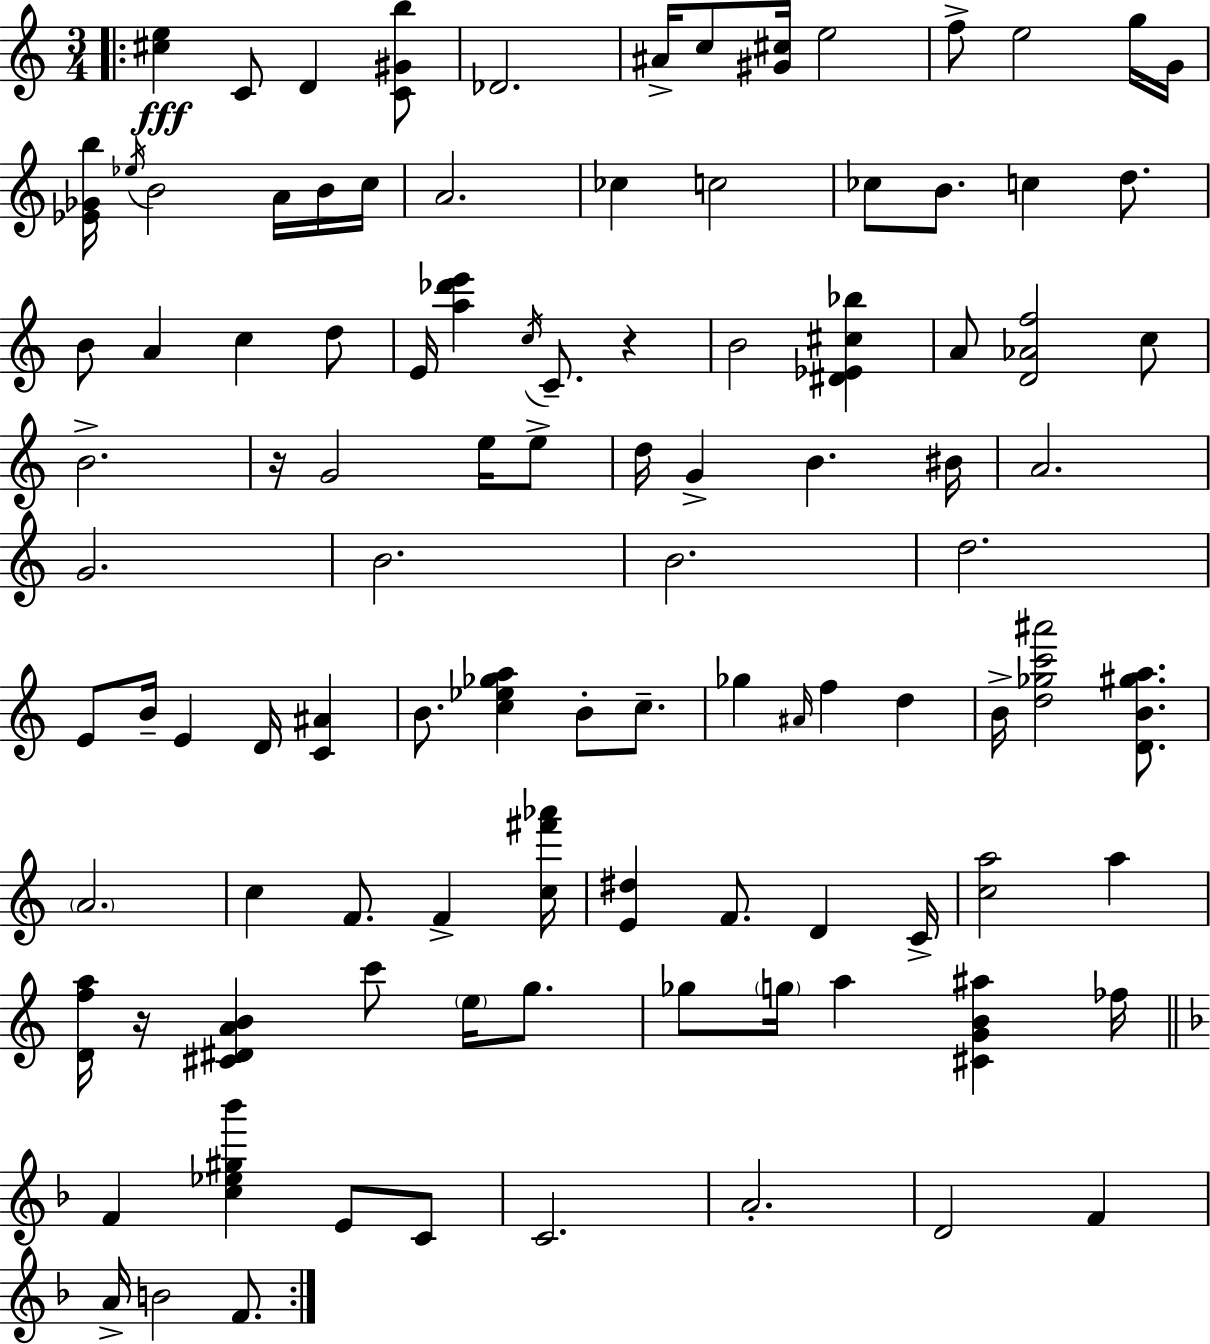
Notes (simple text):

[C#5,E5]/q C4/e D4/q [C4,G#4,B5]/e Db4/h. A#4/s C5/e [G#4,C#5]/s E5/h F5/e E5/h G5/s G4/s [Eb4,Gb4,B5]/s {Eb5/s} B4/h A4/s B4/s C5/s A4/h. Cb5/q C5/h Cb5/e B4/e. C5/q D5/e. B4/e A4/q C5/q D5/e E4/s [A5,Db6,E6]/q {C5/s} C4/e. R/q B4/h [D#4,Eb4,C#5,Bb5]/q A4/e [D4,Ab4,F5]/h C5/e B4/h. R/s G4/h E5/s E5/e D5/s G4/q B4/q. B#4/s A4/h. G4/h. B4/h. B4/h. D5/h. E4/e B4/s E4/q D4/s [C4,A#4]/q B4/e. [C5,Eb5,Gb5,A5]/q B4/e C5/e. Gb5/q {A#4/s} F5/q D5/q B4/s [D5,Gb5,C6,A#6]/h [D4,B4,G#5,A5]/e. A4/h. C5/q F4/e. F4/q [C5,F#6,Ab6]/s [E4,D#5]/q F4/e. D4/q C4/s [C5,A5]/h A5/q [D4,F5,A5]/s R/s [C#4,D#4,A4,B4]/q C6/e E5/s G5/e. Gb5/e G5/s A5/q [C#4,G4,B4,A#5]/q Fb5/s F4/q [C5,Eb5,G#5,Bb6]/q E4/e C4/e C4/h. A4/h. D4/h F4/q A4/s B4/h F4/e.